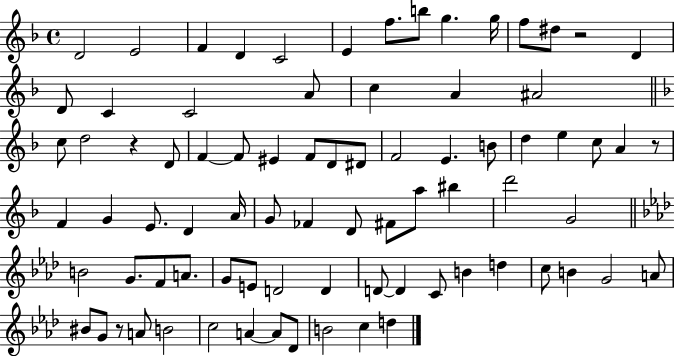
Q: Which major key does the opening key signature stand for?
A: F major